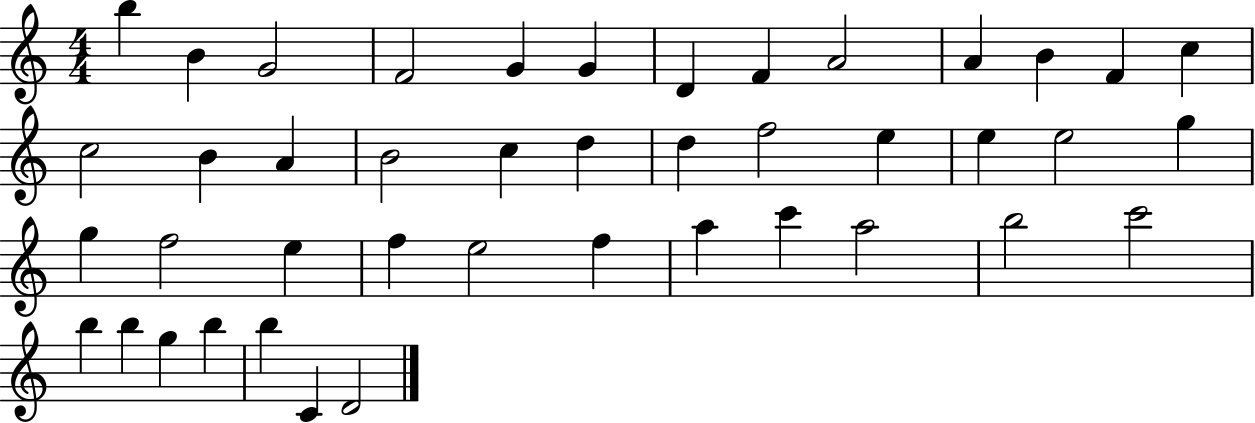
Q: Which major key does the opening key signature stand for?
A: C major